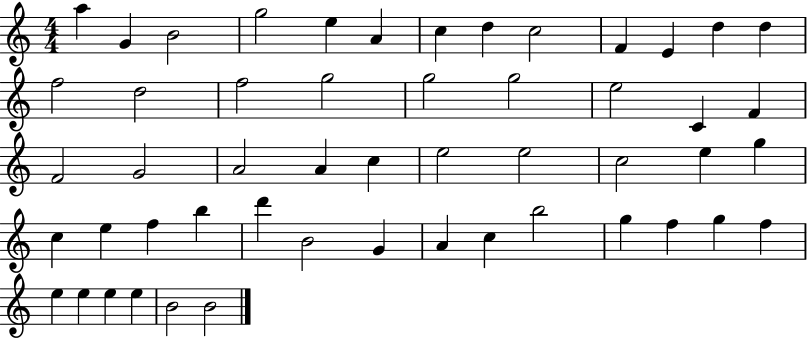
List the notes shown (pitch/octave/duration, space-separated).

A5/q G4/q B4/h G5/h E5/q A4/q C5/q D5/q C5/h F4/q E4/q D5/q D5/q F5/h D5/h F5/h G5/h G5/h G5/h E5/h C4/q F4/q F4/h G4/h A4/h A4/q C5/q E5/h E5/h C5/h E5/q G5/q C5/q E5/q F5/q B5/q D6/q B4/h G4/q A4/q C5/q B5/h G5/q F5/q G5/q F5/q E5/q E5/q E5/q E5/q B4/h B4/h